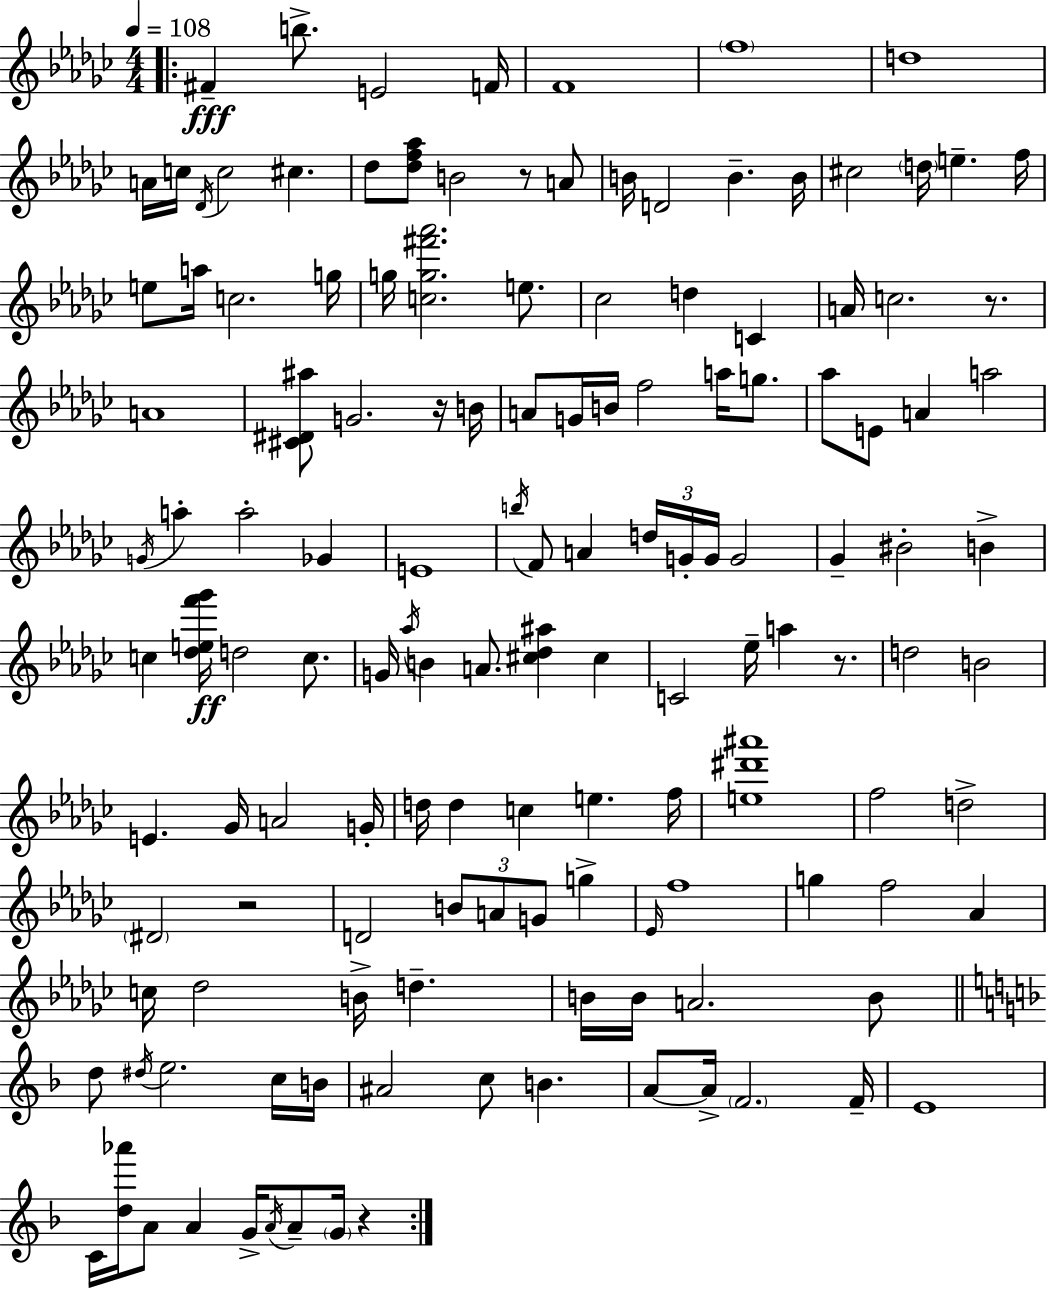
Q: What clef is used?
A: treble